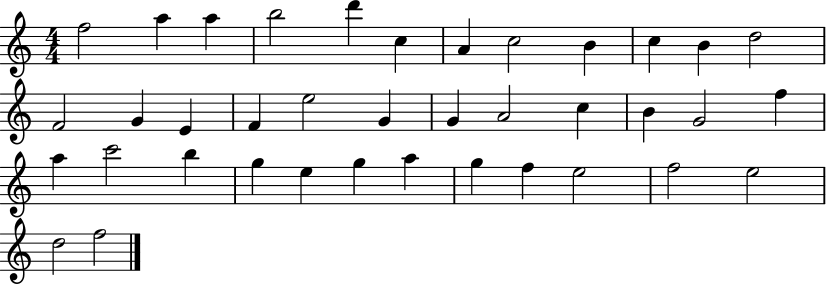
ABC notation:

X:1
T:
M:4/4
L:1/8
K:C
f4 a2 a2 | b4 d'2 c2 | A2 c4 B2 | c2 B2 d4 |
F4 G2 E2 | F2 e4 G2 | G2 A4 c2 | B2 G4 f2 |
a2 c'4 b2 | g2 e2 g2 a2 | g2 f2 e4 | f4 e4 |
d4 f4 |]